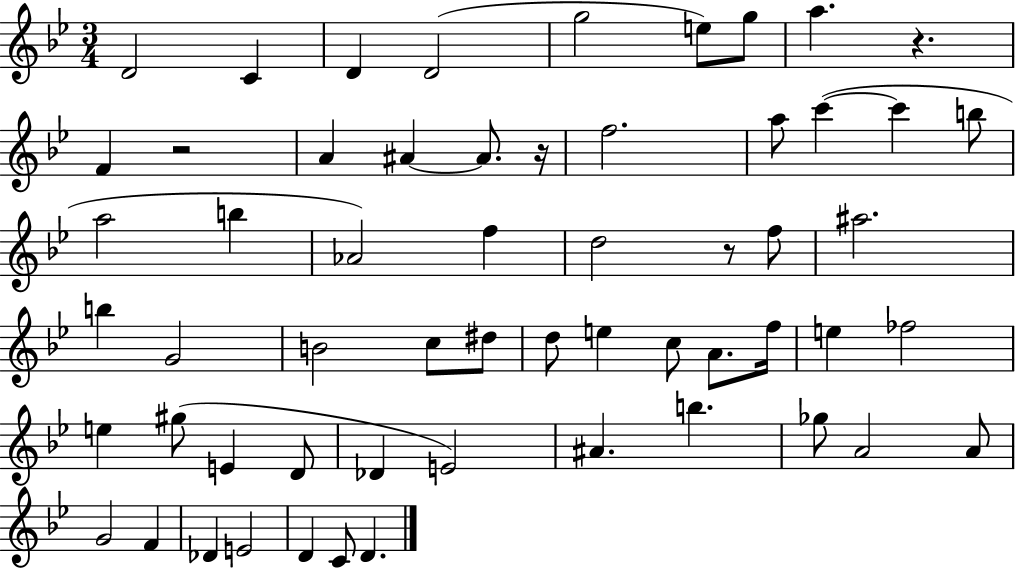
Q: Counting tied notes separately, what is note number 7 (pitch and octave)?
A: G5